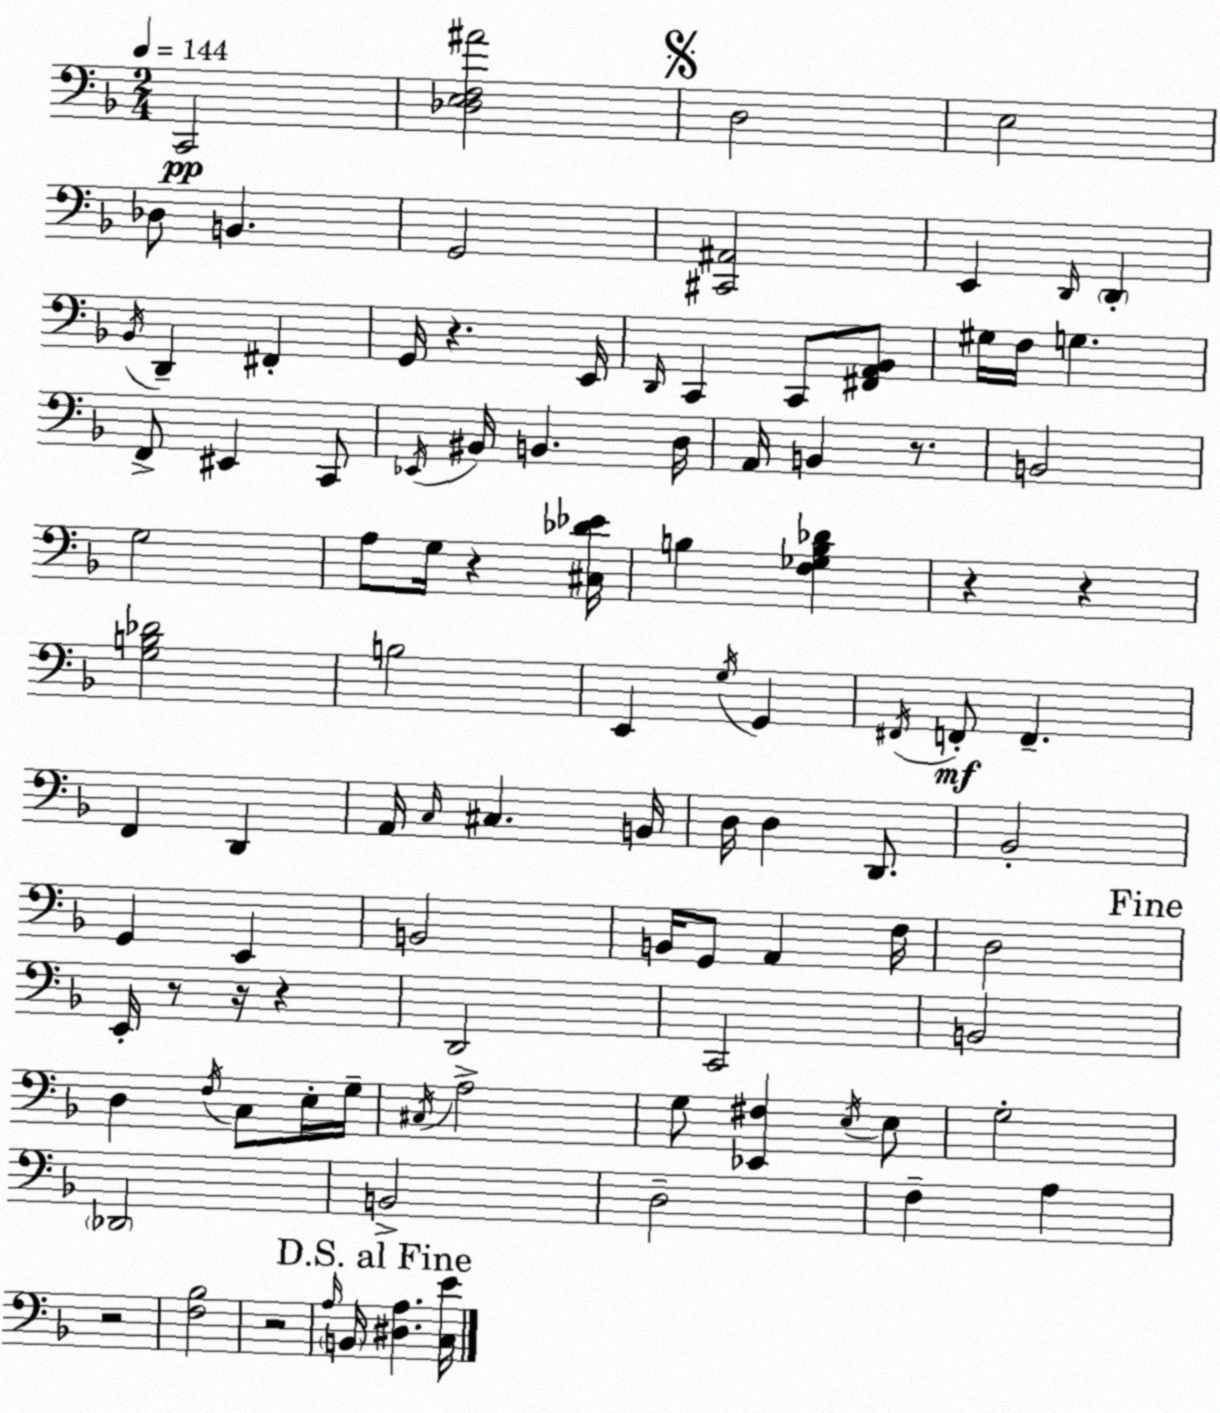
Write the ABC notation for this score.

X:1
T:
M:2/4
L:1/8
Q:1/4=144
K:Dm clef=bass
!pp!C,,4 | [_D,E,F,^A]4 !segno!| D,4 | E,4 |
_D, =B,,3 | G,,4 | [^C,,^A,,]4 | E,,2 {D,,/2} .D,,2 |
{/B,,/2} !tenuto!D,,2 .^F,,2 | G,,/2 z3 E,,/2 | {D,,/2} C,,2 C,, [^F,,A,,B,,] | ^G,/2 F,/2 =G,3 |
!accent!F,, ^E,,2 C,, | {/_E,,/2} ^B,,/2 =B,,3 D,/2 | A,,/2 =B,,2 z3/2 | =B,,4 |
G,4 | A, G,/2 z2 [^C,_D_E]/2 | =B,2 [F,_G,=B,_D]2 | z2 z2 |
[G,=B,_D]4 | =B,4 | E,,2 {/G,/2} G,,2 | {/^F,,/2} !mf!.=F,, !tenuto!=F,,3 |
F,,2 D,,2 | A,,/2 {C,/2} ^C,3 =B,,/2 | D,/2 D,2 D,,3/2 | .B,,4 |
G,,2 E,,2 | =B,,4 | =B,,/2 G,, A,,2 F,/2 | D,4 "^Fine"|
.E,,/2 z z/2 z2 | D,,4 | C,,4 | =B,,4 |
D,2 {/F,/2} C, .E,/2 !tenuto!G,/2 | {/^C,/2} !accent!A,4 | G, [_E,,^F,]2 {/=E,/2} =E, | .G,4 |
_D,,4 | !accent!=B,,4 | !tenuto!D,4 | !tenuto!F,2 A,2 |
z4 | [F,B,]4 | z4 | {A,/2} =B,,/2 [^D,A,]3 [C,E]/2 "^D.S. al Fine"|]